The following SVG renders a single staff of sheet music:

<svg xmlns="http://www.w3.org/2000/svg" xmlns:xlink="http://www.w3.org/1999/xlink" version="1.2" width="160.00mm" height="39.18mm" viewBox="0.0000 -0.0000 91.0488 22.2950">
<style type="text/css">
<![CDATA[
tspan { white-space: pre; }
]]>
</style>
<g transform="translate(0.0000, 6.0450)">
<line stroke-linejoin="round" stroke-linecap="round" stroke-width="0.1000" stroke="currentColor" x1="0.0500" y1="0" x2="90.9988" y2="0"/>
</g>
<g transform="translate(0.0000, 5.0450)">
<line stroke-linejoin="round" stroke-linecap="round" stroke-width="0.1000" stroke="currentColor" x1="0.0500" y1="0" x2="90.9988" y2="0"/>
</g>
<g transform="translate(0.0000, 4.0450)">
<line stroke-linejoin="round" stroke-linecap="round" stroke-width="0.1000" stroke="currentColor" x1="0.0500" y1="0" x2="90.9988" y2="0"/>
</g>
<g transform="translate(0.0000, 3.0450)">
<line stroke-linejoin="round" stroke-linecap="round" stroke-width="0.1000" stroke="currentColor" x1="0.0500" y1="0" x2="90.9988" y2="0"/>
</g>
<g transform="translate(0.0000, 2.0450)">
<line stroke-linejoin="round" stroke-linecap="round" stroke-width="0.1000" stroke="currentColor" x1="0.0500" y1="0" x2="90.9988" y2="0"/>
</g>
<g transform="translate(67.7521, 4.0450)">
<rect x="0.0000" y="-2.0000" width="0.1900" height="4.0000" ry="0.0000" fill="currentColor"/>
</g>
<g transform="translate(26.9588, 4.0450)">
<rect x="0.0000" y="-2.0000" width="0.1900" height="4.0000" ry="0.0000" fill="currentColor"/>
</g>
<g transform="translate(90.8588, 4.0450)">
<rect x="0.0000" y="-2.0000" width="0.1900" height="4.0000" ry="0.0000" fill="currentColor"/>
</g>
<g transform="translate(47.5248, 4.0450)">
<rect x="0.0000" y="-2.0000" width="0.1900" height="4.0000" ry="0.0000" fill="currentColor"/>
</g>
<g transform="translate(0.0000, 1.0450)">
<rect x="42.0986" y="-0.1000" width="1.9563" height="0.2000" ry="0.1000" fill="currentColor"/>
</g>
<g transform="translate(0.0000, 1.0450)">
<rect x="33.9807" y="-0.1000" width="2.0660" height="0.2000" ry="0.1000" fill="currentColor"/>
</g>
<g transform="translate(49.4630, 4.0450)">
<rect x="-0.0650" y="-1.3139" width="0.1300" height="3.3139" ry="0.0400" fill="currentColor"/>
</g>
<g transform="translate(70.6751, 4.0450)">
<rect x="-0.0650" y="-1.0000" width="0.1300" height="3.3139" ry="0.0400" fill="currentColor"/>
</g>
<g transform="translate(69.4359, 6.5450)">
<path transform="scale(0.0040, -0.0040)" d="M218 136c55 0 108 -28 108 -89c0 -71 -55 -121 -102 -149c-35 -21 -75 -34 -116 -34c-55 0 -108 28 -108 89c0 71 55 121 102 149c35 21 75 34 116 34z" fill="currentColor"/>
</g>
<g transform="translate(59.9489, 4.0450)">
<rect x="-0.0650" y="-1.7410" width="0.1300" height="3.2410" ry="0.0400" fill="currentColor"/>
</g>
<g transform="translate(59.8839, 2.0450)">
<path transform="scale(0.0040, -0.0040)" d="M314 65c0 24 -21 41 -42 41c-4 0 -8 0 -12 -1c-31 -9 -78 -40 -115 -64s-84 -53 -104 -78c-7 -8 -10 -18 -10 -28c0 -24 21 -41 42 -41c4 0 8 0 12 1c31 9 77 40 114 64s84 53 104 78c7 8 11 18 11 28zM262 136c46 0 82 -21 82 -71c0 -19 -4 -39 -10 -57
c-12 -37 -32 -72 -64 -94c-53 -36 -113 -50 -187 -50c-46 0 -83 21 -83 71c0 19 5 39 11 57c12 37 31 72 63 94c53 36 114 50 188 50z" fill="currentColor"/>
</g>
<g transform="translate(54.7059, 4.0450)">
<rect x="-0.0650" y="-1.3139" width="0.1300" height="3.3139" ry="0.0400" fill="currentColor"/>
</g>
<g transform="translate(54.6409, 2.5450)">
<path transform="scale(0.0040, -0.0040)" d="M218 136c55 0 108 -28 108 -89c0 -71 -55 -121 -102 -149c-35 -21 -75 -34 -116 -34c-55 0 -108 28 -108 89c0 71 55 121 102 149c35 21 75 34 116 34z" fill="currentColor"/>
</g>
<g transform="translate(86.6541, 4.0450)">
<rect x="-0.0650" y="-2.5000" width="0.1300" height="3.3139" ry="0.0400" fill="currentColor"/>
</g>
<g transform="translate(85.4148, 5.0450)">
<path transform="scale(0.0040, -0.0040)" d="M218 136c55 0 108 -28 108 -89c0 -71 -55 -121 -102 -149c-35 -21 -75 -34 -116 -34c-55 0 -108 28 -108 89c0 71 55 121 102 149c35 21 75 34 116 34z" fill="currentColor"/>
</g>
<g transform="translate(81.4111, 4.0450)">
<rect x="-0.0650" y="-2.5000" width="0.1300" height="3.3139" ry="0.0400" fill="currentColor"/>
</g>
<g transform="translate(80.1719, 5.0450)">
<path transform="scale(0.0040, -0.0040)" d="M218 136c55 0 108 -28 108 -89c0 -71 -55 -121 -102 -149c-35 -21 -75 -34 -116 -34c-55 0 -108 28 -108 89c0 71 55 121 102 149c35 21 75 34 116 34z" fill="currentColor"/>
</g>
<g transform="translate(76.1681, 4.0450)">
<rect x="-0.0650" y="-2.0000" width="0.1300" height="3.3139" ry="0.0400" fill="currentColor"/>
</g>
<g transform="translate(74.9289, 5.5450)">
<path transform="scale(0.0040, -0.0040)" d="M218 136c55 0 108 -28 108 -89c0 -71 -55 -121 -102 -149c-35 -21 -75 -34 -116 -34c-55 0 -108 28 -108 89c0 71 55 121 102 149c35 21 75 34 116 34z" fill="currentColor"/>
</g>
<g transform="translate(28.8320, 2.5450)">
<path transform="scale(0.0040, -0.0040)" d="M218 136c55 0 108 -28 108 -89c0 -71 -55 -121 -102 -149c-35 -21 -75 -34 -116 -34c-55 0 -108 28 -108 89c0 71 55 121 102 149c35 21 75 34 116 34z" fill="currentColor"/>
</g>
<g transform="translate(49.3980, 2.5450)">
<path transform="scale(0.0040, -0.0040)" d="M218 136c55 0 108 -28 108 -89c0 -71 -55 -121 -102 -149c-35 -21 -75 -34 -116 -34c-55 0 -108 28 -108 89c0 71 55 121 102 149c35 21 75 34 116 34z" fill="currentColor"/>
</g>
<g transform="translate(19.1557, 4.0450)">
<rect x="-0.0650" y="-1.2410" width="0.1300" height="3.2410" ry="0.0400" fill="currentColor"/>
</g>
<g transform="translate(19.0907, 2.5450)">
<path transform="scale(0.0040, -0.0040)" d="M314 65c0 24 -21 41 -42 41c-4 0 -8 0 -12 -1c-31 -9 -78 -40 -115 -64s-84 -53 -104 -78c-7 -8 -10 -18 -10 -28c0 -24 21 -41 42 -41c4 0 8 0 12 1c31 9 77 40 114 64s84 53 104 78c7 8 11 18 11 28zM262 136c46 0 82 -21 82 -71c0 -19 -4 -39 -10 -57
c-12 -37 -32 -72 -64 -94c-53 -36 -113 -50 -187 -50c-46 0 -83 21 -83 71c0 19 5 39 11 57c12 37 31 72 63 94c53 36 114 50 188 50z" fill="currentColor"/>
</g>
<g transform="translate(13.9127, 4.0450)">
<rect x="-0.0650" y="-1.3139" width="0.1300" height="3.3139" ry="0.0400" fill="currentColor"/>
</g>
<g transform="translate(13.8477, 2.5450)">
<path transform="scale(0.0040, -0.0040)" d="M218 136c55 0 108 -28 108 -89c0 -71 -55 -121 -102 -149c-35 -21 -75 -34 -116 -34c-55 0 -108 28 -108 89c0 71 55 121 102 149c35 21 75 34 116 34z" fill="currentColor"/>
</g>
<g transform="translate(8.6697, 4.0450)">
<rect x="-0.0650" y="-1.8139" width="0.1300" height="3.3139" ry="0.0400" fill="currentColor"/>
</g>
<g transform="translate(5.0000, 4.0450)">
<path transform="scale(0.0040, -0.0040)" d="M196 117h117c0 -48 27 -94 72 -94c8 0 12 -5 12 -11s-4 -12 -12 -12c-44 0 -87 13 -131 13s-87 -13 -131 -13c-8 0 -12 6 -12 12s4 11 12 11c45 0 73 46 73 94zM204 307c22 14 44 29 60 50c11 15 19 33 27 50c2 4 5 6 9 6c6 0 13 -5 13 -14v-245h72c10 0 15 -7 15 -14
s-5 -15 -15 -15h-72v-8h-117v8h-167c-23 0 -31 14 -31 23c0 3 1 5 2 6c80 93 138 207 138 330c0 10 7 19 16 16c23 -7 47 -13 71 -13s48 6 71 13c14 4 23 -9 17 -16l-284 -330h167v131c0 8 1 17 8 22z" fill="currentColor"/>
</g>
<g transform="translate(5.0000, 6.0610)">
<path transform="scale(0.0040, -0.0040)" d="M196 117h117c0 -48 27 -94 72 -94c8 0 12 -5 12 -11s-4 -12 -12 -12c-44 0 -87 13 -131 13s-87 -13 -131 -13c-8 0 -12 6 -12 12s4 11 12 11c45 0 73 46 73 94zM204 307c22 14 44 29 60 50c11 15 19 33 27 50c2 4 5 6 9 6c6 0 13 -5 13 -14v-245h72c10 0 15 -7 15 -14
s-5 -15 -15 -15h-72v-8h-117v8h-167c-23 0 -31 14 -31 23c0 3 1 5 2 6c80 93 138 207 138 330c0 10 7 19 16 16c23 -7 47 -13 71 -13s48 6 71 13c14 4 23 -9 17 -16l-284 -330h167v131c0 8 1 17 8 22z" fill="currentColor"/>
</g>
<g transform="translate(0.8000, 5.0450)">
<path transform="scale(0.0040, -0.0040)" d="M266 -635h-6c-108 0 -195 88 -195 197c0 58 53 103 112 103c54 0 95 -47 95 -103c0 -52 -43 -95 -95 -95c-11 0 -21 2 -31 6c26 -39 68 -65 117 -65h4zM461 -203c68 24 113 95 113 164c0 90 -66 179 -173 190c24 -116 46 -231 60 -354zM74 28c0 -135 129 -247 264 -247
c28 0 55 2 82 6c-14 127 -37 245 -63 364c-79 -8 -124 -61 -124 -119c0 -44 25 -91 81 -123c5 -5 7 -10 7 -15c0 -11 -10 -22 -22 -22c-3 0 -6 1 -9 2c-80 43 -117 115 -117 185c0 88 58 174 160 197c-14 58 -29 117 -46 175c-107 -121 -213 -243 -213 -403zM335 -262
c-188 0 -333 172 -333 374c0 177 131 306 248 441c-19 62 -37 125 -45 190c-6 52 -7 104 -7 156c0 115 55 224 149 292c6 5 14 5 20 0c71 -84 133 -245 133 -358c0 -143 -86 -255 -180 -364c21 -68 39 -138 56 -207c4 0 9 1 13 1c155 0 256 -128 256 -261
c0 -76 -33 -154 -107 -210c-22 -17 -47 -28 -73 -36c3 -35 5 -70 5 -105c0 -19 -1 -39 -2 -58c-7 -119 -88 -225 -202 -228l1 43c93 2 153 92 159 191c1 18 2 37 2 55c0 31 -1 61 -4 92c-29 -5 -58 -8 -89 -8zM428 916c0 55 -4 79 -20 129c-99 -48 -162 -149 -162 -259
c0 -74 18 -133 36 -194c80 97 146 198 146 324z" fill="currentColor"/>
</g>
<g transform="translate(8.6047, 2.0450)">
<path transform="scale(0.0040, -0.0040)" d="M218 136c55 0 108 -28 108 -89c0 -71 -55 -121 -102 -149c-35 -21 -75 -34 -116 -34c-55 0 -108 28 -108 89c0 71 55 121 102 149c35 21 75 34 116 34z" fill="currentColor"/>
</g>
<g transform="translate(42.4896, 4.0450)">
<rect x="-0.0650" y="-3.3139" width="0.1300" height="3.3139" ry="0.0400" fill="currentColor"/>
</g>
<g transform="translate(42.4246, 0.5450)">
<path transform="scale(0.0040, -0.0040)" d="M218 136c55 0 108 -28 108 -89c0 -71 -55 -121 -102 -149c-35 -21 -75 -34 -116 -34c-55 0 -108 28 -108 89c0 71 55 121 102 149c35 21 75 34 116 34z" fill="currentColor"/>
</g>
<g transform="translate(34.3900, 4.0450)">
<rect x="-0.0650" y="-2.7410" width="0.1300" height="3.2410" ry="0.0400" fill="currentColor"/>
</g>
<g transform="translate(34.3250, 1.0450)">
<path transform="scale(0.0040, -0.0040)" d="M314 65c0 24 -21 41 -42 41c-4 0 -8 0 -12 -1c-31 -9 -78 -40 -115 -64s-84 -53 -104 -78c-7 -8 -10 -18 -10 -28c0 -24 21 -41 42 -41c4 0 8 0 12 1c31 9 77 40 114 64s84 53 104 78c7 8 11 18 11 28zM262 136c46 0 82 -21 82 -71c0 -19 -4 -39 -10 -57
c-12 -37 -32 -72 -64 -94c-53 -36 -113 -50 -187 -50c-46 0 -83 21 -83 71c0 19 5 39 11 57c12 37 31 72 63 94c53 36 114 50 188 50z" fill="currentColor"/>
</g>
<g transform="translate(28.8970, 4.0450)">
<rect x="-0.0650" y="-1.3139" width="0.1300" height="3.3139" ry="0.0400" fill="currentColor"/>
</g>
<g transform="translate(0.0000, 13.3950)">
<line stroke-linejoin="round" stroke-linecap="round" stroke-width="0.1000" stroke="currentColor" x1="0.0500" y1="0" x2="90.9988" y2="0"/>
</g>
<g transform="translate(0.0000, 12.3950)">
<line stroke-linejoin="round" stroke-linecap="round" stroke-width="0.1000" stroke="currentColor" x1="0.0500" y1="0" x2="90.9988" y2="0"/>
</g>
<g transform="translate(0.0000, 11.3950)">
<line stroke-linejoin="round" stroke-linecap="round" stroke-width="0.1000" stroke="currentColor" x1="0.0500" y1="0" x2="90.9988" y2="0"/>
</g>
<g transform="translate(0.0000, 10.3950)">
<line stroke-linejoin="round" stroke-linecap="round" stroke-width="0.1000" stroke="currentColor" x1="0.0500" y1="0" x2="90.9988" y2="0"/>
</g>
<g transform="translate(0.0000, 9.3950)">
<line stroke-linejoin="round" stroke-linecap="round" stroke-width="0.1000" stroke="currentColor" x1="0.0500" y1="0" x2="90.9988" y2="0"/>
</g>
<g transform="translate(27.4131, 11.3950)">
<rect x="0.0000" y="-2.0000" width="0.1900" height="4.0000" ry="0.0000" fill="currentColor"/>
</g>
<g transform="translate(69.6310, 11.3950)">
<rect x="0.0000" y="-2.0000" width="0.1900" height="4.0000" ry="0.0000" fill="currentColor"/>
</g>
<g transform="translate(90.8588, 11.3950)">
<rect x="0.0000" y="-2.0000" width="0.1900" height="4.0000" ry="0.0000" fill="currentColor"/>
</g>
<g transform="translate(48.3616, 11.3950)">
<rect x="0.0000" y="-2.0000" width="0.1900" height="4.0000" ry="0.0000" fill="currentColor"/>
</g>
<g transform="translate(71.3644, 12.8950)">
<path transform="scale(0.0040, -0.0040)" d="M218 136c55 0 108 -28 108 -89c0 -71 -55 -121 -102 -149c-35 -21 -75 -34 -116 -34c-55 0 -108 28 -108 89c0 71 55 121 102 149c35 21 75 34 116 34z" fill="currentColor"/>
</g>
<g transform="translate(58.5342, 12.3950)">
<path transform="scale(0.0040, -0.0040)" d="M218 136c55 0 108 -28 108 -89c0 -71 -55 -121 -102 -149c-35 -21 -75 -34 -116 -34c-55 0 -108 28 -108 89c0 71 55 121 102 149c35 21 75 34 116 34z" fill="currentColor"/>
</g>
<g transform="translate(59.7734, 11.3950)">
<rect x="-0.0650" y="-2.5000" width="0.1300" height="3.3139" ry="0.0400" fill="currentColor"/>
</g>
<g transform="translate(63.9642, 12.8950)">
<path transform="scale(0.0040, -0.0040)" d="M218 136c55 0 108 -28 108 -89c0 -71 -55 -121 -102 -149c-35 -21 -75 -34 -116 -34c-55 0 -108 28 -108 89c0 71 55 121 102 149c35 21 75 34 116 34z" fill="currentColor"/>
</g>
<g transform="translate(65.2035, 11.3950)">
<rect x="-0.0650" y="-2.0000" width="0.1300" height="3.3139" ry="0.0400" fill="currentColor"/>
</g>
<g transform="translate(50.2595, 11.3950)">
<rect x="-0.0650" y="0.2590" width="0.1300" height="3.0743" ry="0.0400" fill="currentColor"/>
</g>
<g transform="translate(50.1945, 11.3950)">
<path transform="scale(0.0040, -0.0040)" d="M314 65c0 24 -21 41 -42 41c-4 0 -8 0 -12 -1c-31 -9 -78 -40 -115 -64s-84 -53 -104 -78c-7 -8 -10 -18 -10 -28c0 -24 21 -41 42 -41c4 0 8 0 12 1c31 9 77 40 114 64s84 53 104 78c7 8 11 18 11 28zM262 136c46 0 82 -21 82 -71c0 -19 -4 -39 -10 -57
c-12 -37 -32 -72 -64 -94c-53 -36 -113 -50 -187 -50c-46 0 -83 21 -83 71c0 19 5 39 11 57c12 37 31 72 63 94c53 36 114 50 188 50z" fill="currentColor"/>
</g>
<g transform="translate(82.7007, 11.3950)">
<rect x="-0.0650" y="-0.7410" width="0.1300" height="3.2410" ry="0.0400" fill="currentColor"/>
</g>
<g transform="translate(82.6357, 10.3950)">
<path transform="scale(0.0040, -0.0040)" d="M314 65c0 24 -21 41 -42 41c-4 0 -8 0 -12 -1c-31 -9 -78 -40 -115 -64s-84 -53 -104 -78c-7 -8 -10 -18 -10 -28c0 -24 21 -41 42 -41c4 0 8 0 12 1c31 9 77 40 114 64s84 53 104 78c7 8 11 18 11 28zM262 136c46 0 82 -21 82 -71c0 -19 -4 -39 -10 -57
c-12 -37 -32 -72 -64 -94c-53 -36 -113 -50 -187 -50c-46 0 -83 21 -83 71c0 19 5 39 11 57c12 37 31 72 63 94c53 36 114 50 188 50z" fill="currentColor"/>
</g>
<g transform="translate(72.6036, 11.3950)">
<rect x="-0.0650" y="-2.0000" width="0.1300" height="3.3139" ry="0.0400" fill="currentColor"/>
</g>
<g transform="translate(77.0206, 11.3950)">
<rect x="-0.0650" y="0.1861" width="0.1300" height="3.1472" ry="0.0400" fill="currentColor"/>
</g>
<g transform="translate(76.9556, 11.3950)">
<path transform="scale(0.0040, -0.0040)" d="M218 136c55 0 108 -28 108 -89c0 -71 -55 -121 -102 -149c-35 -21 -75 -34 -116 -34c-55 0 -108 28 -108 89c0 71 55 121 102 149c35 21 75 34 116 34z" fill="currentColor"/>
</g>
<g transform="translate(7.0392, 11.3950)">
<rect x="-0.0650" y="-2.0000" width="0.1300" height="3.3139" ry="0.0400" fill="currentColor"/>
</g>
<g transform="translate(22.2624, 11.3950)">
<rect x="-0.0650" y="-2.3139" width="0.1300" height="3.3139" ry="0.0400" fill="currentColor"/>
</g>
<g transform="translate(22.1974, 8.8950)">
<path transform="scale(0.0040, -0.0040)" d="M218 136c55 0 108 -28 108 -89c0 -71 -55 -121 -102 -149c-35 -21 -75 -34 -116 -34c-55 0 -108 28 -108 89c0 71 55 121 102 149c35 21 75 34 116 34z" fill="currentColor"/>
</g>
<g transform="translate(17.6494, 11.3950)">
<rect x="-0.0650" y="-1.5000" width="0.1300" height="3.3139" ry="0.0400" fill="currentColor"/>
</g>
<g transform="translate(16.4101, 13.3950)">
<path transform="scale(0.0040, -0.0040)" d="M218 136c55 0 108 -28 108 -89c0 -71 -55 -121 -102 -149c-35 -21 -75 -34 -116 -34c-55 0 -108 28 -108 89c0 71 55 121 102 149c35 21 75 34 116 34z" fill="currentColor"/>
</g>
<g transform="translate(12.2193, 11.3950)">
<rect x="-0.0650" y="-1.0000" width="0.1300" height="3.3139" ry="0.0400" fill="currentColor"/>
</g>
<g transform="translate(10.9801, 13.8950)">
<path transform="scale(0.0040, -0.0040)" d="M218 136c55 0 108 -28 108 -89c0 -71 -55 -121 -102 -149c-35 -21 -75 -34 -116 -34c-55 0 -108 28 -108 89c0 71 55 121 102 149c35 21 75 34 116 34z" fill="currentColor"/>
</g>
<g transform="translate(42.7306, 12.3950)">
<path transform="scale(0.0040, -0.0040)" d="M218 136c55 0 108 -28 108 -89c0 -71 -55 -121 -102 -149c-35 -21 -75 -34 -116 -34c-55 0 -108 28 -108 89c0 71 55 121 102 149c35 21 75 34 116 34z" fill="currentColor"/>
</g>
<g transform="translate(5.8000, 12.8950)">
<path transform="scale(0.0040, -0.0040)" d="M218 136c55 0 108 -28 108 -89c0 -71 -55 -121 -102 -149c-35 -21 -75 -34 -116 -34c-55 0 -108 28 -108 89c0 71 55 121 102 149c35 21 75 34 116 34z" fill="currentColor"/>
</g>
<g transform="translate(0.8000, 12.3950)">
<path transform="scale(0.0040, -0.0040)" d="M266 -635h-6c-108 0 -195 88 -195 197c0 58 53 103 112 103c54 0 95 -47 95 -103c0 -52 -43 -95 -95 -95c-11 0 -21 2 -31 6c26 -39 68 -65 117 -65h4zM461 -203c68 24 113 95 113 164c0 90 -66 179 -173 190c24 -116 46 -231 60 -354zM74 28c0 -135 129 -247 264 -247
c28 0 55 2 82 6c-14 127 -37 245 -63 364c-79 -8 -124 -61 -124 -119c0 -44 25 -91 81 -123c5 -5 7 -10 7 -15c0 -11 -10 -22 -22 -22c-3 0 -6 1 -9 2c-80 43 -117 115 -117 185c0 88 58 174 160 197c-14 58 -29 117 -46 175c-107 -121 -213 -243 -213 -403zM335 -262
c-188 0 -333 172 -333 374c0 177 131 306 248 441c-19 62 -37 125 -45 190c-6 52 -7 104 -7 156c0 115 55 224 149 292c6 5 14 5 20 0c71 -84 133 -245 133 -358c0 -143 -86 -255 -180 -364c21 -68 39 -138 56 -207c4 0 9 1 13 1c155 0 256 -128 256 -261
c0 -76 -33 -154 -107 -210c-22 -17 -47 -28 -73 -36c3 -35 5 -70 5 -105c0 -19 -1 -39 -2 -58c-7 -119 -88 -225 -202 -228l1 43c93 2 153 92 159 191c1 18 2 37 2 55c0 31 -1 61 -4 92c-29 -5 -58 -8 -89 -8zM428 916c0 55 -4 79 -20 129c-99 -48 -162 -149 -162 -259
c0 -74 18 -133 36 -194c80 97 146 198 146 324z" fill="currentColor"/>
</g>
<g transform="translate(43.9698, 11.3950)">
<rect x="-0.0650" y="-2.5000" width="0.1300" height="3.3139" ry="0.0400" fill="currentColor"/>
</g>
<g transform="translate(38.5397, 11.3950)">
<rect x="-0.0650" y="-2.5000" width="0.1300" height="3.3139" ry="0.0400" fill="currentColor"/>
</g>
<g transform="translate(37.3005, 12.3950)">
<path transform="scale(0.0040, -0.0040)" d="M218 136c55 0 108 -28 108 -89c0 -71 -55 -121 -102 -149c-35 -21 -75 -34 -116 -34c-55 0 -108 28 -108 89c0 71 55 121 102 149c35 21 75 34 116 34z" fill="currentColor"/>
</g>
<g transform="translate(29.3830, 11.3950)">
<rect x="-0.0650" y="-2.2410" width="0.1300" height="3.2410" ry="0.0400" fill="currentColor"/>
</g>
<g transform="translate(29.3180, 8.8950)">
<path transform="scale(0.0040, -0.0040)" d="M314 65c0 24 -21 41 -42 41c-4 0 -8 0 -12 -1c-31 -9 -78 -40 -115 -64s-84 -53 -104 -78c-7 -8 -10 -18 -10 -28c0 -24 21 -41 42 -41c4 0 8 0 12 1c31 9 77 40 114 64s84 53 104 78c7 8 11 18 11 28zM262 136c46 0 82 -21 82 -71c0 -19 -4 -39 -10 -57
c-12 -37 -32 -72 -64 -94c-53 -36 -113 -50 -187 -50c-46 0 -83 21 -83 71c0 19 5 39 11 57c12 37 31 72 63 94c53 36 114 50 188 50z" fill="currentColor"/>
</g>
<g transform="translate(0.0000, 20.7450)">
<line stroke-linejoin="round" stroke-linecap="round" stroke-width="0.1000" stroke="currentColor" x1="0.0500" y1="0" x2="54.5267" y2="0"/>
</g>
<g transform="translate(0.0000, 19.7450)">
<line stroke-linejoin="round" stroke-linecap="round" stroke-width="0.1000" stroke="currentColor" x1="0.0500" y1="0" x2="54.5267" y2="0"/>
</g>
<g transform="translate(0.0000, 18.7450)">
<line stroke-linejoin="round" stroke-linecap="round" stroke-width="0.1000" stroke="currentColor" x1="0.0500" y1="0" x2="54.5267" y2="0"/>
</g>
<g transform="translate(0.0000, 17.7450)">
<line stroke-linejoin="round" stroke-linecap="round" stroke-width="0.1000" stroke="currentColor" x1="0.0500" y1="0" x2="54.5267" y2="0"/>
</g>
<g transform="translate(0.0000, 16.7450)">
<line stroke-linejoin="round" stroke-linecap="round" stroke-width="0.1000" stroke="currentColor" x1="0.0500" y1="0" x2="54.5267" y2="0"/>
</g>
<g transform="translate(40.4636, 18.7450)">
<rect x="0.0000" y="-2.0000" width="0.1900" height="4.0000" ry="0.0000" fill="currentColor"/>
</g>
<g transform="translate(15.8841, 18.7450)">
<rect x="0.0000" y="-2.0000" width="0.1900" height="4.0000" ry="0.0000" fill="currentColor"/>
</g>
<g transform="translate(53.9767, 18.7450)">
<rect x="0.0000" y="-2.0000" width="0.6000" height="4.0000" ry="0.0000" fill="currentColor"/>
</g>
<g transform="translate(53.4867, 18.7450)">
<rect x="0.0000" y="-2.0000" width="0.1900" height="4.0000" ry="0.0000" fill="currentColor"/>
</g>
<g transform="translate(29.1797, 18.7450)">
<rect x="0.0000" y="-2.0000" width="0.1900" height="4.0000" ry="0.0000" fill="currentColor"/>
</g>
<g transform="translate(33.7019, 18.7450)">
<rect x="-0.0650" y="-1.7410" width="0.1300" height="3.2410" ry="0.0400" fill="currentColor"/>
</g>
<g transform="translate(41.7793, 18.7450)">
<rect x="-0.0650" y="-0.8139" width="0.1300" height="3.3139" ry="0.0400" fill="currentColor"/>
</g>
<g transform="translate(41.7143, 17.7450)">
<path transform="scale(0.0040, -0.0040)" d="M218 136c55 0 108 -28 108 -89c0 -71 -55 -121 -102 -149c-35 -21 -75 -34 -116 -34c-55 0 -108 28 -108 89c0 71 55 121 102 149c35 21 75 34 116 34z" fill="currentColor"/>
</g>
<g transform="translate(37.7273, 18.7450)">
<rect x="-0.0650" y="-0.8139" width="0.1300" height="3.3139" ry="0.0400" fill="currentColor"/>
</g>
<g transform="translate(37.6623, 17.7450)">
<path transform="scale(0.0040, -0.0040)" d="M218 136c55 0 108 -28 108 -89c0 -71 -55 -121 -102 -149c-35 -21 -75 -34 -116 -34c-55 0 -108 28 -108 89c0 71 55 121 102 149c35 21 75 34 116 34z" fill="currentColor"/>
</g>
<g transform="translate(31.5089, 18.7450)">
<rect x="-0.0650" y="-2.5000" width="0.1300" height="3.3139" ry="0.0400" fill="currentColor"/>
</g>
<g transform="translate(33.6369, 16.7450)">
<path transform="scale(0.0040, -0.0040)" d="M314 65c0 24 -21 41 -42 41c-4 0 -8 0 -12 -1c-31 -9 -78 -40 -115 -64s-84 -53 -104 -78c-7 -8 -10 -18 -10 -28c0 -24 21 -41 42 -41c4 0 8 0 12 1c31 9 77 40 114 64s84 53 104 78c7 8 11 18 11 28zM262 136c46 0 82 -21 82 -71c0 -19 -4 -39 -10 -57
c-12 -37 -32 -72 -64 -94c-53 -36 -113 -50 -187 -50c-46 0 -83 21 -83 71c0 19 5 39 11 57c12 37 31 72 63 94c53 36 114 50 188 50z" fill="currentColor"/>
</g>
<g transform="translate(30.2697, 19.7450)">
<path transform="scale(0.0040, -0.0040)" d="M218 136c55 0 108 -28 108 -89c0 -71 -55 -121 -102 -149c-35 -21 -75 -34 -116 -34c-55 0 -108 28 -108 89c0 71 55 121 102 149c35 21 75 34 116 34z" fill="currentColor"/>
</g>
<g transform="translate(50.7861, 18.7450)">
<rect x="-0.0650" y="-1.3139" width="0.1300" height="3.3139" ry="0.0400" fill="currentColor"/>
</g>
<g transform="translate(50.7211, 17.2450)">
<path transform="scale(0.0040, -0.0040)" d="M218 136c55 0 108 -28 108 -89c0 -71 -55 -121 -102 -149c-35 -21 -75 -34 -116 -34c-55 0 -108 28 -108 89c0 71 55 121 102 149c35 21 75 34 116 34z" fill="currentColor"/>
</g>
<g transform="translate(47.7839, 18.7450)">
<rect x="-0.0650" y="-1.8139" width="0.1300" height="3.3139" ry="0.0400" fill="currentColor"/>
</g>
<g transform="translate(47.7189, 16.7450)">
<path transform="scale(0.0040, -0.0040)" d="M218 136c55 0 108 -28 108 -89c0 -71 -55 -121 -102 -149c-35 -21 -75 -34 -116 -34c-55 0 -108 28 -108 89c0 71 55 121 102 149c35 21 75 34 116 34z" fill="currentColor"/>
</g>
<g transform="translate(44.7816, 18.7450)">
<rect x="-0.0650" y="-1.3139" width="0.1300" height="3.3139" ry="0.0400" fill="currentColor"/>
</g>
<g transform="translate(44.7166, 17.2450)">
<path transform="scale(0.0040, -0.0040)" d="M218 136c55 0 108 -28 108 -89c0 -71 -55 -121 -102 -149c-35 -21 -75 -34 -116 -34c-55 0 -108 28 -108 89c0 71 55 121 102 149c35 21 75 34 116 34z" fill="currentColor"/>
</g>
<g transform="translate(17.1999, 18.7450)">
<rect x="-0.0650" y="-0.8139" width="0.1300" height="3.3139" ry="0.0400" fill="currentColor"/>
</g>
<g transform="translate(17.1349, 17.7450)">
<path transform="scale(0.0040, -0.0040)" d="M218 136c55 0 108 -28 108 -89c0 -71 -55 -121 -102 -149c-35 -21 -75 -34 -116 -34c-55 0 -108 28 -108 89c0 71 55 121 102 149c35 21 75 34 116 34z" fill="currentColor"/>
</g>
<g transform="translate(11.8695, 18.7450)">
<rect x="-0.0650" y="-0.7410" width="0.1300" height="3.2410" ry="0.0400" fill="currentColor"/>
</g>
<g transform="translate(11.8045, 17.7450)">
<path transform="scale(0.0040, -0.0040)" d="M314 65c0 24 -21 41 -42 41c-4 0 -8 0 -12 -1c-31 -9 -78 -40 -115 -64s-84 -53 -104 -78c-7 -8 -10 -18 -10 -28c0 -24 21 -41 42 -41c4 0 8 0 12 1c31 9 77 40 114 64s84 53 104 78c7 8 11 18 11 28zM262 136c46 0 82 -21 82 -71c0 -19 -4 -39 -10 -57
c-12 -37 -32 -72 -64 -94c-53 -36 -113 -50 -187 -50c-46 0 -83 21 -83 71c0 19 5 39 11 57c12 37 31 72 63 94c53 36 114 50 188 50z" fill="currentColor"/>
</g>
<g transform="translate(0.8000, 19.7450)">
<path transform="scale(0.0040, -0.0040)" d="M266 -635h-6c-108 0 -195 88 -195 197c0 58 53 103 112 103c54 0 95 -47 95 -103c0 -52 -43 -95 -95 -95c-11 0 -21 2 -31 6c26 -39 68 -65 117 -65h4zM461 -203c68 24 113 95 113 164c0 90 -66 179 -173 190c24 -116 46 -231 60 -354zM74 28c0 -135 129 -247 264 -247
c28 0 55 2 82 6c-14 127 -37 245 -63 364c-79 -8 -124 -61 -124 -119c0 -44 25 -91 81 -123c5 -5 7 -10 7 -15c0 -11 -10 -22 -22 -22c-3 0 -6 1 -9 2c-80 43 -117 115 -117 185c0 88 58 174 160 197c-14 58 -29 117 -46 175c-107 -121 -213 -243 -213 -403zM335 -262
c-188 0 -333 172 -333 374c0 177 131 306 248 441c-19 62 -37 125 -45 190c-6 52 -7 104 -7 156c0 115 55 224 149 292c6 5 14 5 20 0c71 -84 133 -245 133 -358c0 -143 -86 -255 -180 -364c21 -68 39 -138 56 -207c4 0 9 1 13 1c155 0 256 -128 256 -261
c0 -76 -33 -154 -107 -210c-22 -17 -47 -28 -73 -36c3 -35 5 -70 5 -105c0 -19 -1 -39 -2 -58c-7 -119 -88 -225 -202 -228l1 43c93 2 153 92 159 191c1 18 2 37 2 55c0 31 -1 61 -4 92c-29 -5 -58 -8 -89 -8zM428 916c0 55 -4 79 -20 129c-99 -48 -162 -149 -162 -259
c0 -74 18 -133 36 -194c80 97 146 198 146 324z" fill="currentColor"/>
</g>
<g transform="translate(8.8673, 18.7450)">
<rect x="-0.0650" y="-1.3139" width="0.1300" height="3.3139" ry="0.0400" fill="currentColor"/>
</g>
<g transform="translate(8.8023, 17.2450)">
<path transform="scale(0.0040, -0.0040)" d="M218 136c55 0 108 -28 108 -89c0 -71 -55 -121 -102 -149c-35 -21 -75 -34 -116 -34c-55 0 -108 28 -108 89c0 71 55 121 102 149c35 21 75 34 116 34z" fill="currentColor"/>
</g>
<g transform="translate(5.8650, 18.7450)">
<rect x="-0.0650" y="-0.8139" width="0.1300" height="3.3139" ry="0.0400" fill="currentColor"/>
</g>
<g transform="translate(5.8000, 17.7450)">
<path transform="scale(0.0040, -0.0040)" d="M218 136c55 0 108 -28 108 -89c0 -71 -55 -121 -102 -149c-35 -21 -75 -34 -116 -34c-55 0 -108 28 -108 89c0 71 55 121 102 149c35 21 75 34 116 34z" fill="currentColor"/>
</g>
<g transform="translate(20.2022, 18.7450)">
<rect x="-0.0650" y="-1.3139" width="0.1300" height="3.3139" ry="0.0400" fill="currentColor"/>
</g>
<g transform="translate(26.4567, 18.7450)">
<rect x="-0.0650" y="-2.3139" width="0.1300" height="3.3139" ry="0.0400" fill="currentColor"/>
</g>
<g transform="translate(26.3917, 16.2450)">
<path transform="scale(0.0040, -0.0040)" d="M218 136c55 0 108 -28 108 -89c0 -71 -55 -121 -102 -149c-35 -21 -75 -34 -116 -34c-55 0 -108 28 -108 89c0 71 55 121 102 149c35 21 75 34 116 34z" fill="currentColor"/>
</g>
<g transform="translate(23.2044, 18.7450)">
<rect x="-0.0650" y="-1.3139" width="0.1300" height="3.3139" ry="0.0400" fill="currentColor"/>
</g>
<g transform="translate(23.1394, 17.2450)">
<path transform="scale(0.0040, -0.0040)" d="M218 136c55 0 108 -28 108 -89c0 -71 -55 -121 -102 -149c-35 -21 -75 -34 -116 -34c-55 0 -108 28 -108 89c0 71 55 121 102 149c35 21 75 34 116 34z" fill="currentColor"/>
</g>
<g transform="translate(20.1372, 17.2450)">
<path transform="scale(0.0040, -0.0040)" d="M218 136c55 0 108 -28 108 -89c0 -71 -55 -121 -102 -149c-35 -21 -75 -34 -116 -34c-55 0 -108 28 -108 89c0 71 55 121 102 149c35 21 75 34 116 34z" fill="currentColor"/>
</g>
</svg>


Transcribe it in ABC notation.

X:1
T:
M:4/4
L:1/8
K:C
f2 e2 e4 | e2 a4 b2 | e2 e2 f4 | D2 F2 G2 G2 |
F2 D2 E2 g2 | g4 G2 G2 | B4 G2 F2 | F2 B2 d4 |
d2 e2 d4 | d2 e2 e2 g2 | G2 f4 d2 | d2 e2 f2 e2 |]